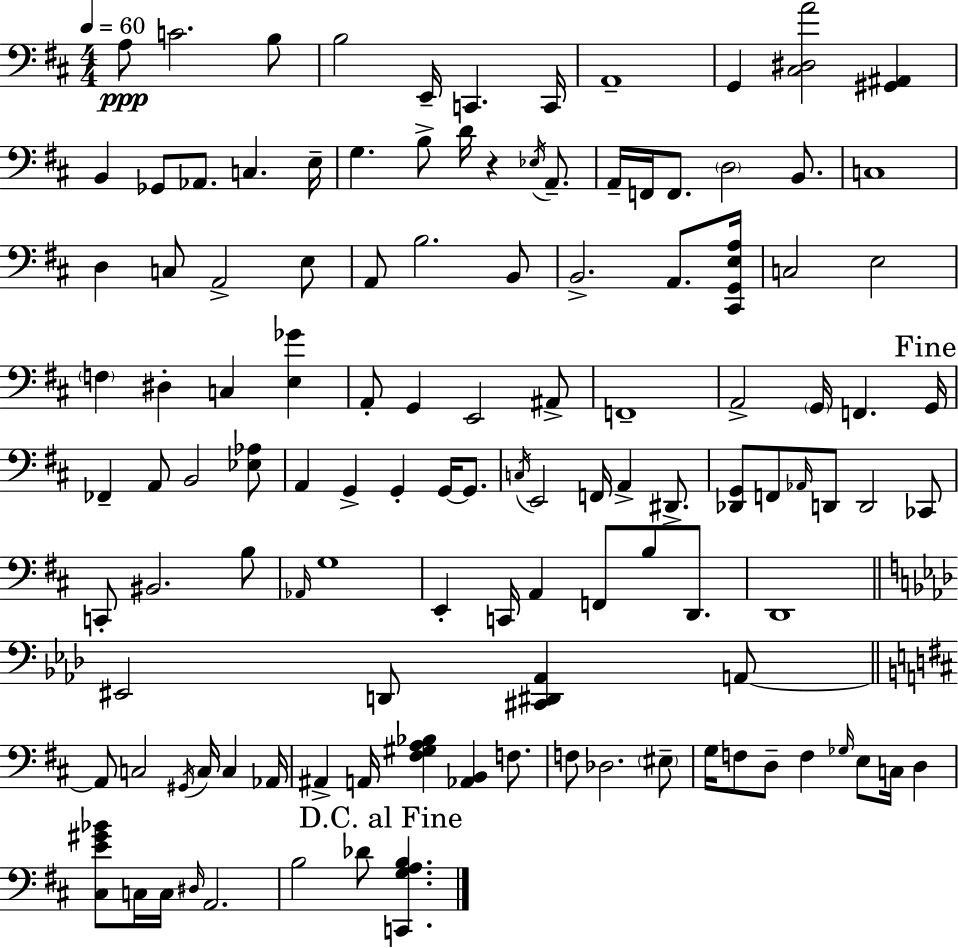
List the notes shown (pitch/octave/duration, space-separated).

A3/e C4/h. B3/e B3/h E2/s C2/q. C2/s A2/w G2/q [C#3,D#3,A4]/h [G#2,A#2]/q B2/q Gb2/e Ab2/e. C3/q. E3/s G3/q. B3/e D4/s R/q {Eb3/s} A2/e. A2/s F2/s F2/e. D3/h B2/e. C3/w D3/q C3/e A2/h E3/e A2/e B3/h. B2/e B2/h. A2/e. [C#2,G2,E3,A3]/s C3/h E3/h F3/q D#3/q C3/q [E3,Gb4]/q A2/e G2/q E2/h A#2/e F2/w A2/h G2/s F2/q. G2/s Fb2/q A2/e B2/h [Eb3,Ab3]/e A2/q G2/q G2/q G2/s G2/e. {C3/s} E2/h F2/s A2/q D#2/e. [Db2,G2]/e F2/e {Ab2/s} D2/e D2/h Cb2/e C2/e B#2/h. B3/e {Ab2/s} G3/w E2/q C2/s A2/q F2/e B3/e D2/e. D2/w E#2/h D2/e [C#2,D#2,Ab2]/q A2/e A2/e C3/h {G#2/s} C3/s C3/q Ab2/s A#2/q A2/s [F#3,G#3,A3,Bb3]/q [Ab2,B2]/q F3/e. F3/e Db3/h. E#3/e G3/s F3/e D3/e F3/q {Gb3/s} E3/e C3/s D3/q [C#3,E4,G#4,Bb4]/e C3/s C3/s {D#3/s} A2/h. B3/h Db4/e [C2,G3,A3,B3]/q.